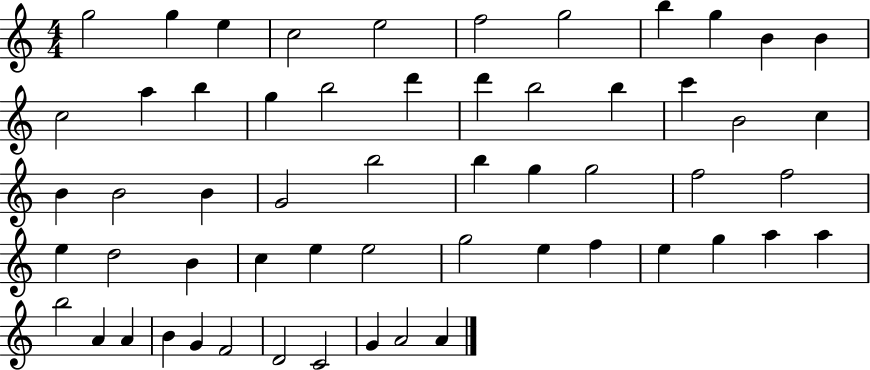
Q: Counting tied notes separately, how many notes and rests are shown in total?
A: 57